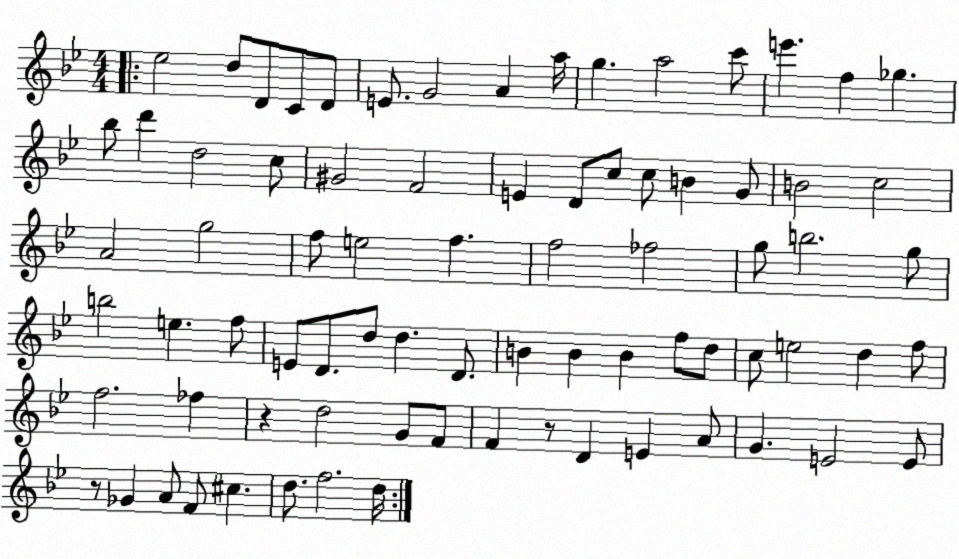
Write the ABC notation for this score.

X:1
T:
M:4/4
L:1/8
K:Bb
|: e4 d D C D | =E3/2 G4 A2 a/2 | g3 a4 c' | =e'3 f2 _g3 |
b d'2 d4 c | ^G4 F4 | =E2 D c c =B2 G | =B4 c4 |
A4 g4 | f =e4 f3 | f4 _f4 | g =b6 g |
=b4 =e3 f | =E D3/2 d d3 D3/2 | =B2 =B2 =B2 f d | c =e4 d2 f |
f6 _f2 | z2 d4 G F | F2 z D2 =E2 A | G3 =E4 =E |
z _G2 A F ^c3 | d3/2 f6 d/2 :|